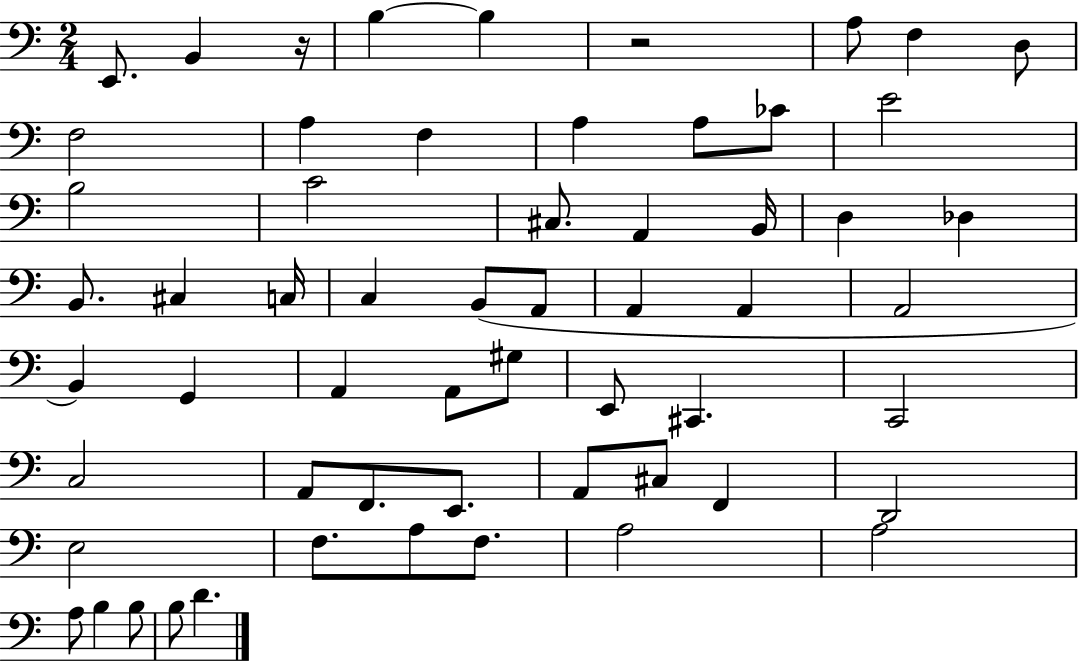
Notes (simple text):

E2/e. B2/q R/s B3/q B3/q R/h A3/e F3/q D3/e F3/h A3/q F3/q A3/q A3/e Cb4/e E4/h B3/h C4/h C#3/e. A2/q B2/s D3/q Db3/q B2/e. C#3/q C3/s C3/q B2/e A2/e A2/q A2/q A2/h B2/q G2/q A2/q A2/e G#3/e E2/e C#2/q. C2/h C3/h A2/e F2/e. E2/e. A2/e C#3/e F2/q D2/h E3/h F3/e. A3/e F3/e. A3/h A3/h A3/e B3/q B3/e B3/e D4/q.